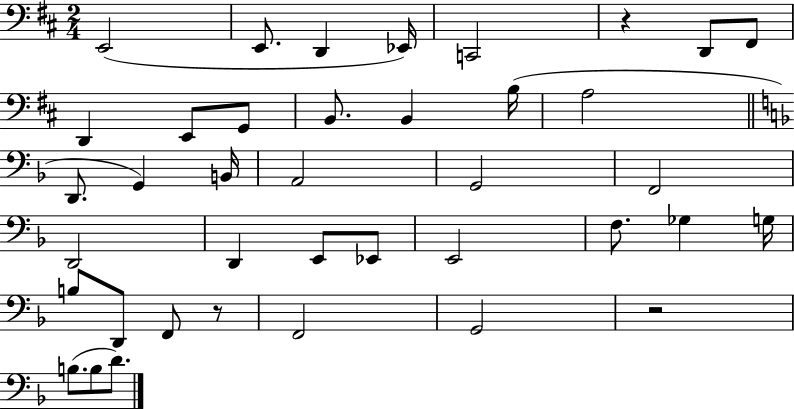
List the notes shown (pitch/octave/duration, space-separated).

E2/h E2/e. D2/q Eb2/s C2/h R/q D2/e F#2/e D2/q E2/e G2/e B2/e. B2/q B3/s A3/h D2/e. G2/q B2/s A2/h G2/h F2/h D2/h D2/q E2/e Eb2/e E2/h F3/e. Gb3/q G3/s B3/e D2/e F2/e R/e F2/h G2/h R/h B3/e. B3/e D4/e.